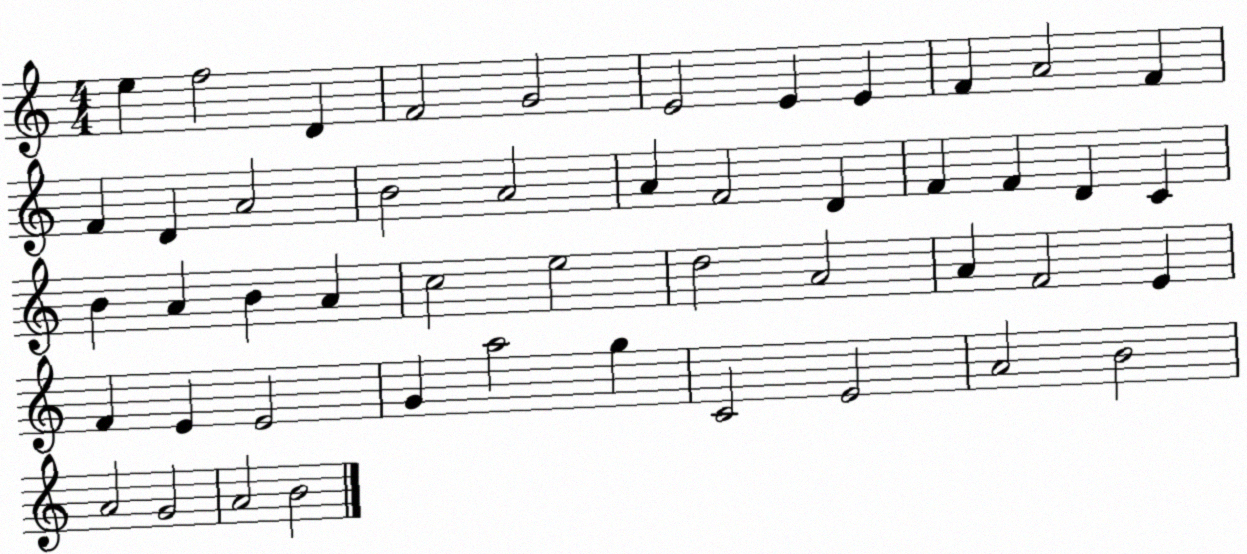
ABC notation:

X:1
T:
M:4/4
L:1/8
K:C
e2 f4 D2 | F4 G4 | E4 E2 E2 | F2 A4 F2 |
F2 D2 A4 | B4 A4 | A2 F4 D2 | F2 F2 D2 C2 |
B2 A2 B2 A2 | c4 e4 | d4 A4 | A2 F4 E2 |
F2 E2 E4 | G2 a4 g2 | C4 E4 | A4 B4 |
A4 G4 | A4 B4 |]